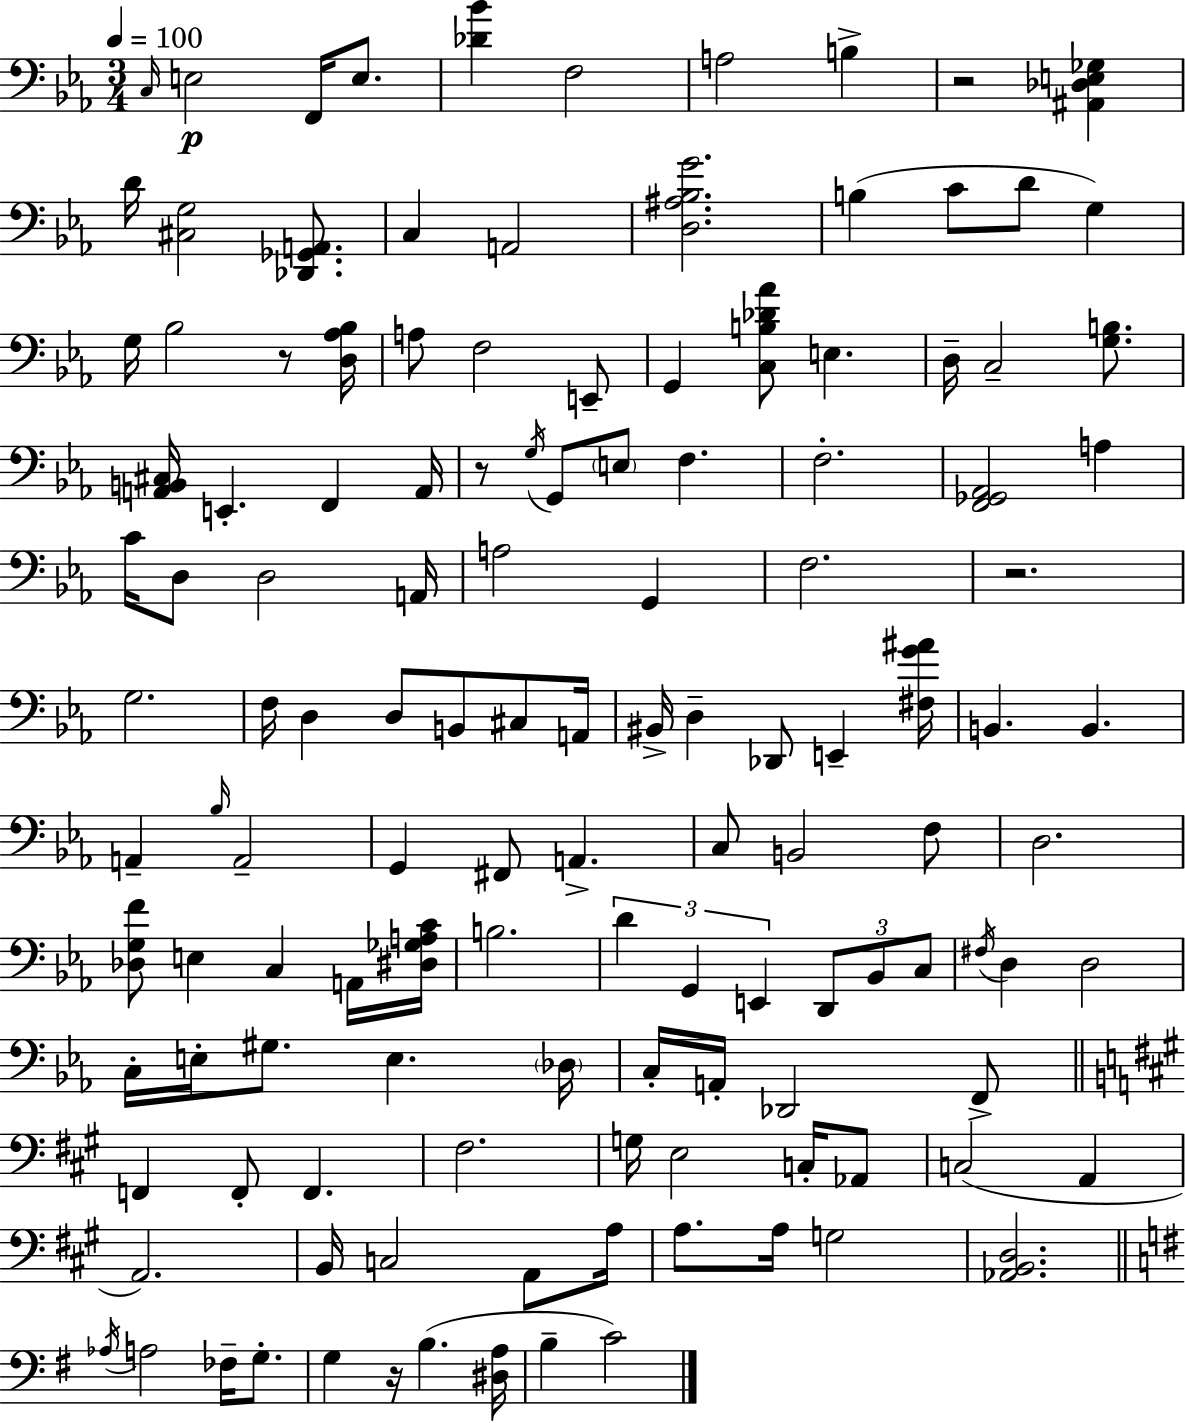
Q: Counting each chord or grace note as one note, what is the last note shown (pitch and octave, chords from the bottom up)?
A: C4